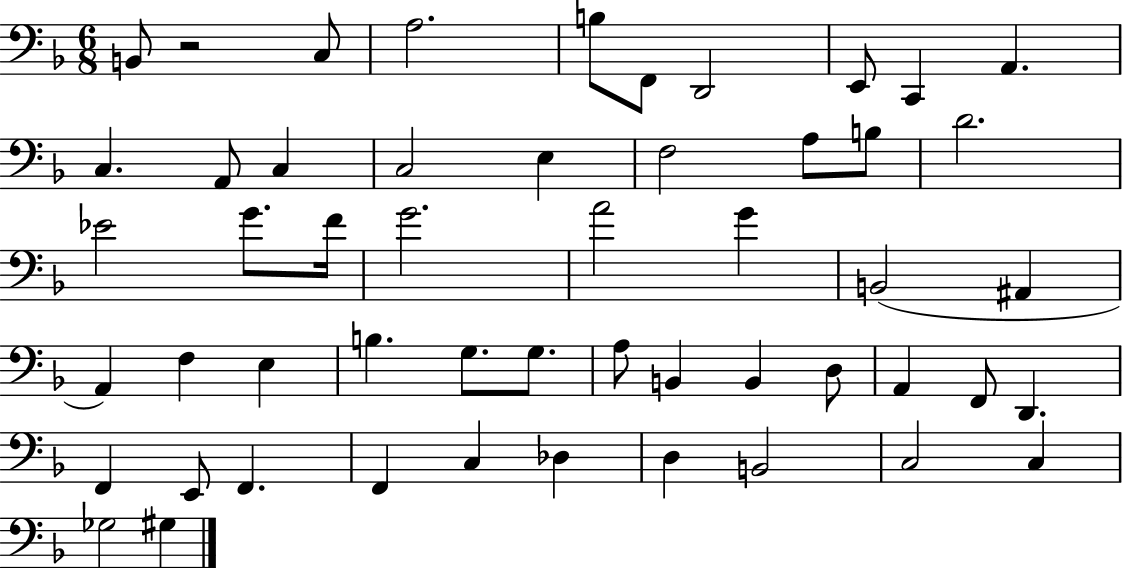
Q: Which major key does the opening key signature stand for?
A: F major